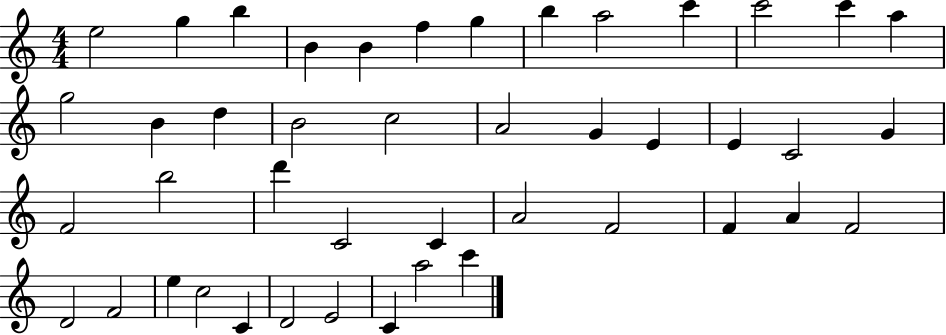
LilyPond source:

{
  \clef treble
  \numericTimeSignature
  \time 4/4
  \key c \major
  e''2 g''4 b''4 | b'4 b'4 f''4 g''4 | b''4 a''2 c'''4 | c'''2 c'''4 a''4 | \break g''2 b'4 d''4 | b'2 c''2 | a'2 g'4 e'4 | e'4 c'2 g'4 | \break f'2 b''2 | d'''4 c'2 c'4 | a'2 f'2 | f'4 a'4 f'2 | \break d'2 f'2 | e''4 c''2 c'4 | d'2 e'2 | c'4 a''2 c'''4 | \break \bar "|."
}